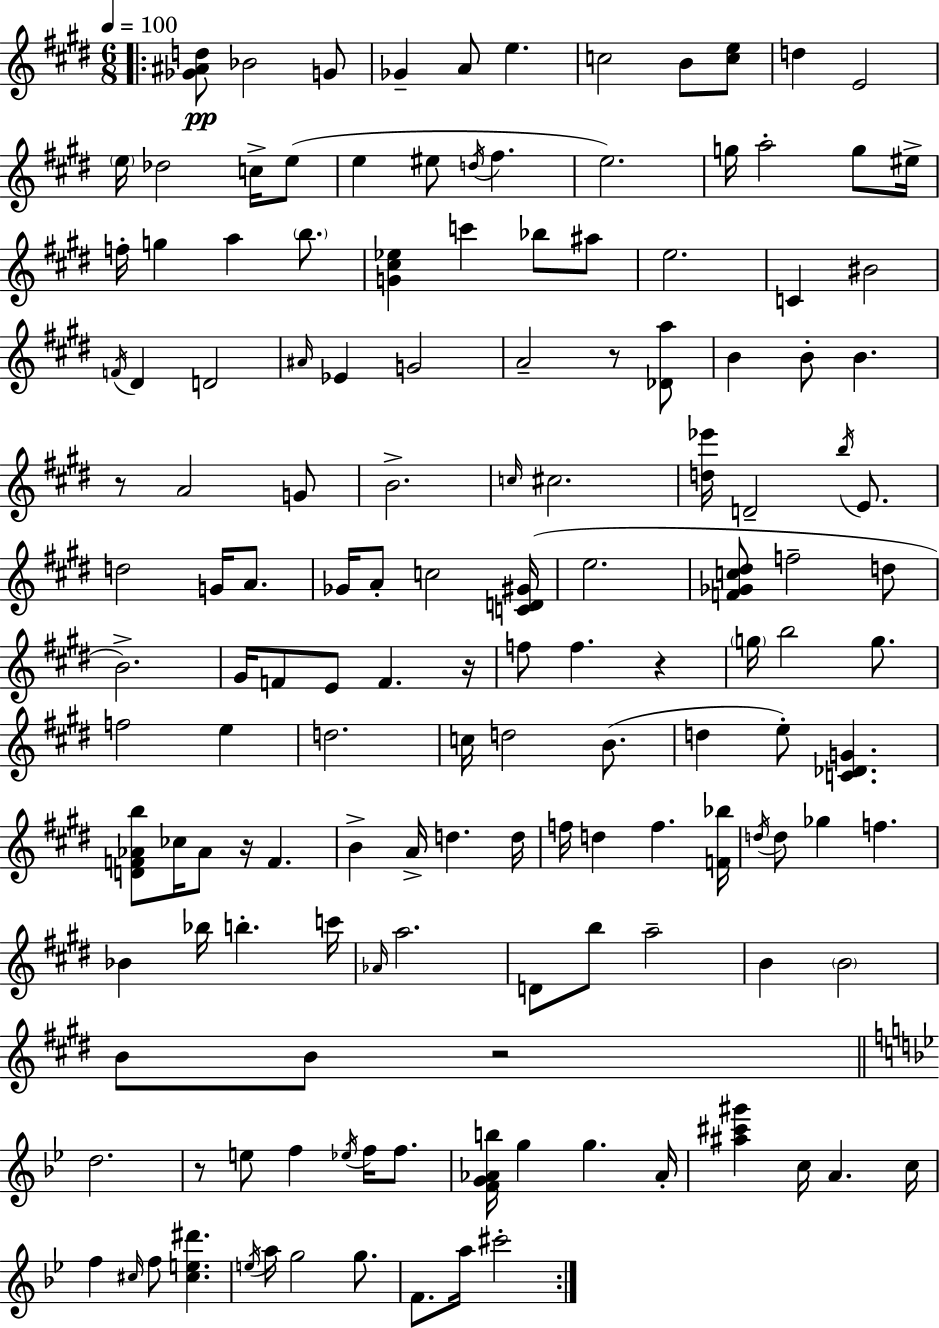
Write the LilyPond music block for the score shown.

{
  \clef treble
  \numericTimeSignature
  \time 6/8
  \key e \major
  \tempo 4 = 100
  \repeat volta 2 { \bar ".|:" <ges' ais' d''>8\pp bes'2 g'8 | ges'4-- a'8 e''4. | c''2 b'8 <c'' e''>8 | d''4 e'2 | \break \parenthesize e''16 des''2 c''16-> e''8( | e''4 eis''8 \acciaccatura { d''16 } fis''4. | e''2.) | g''16 a''2-. g''8 eis''16-> | \break f''16-. g''4 a''4 \parenthesize b''8. | <g' cis'' ees''>4 c'''4 bes''8 ais''8 | e''2. | c'4 bis'2 | \break \acciaccatura { f'16 } dis'4 d'2 | \grace { ais'16 } ees'4 g'2 | a'2-- r8 <des' a''>8 | b'4 b'8-. b'4. | \break r8 a'2 g'8 | b'2.-> | \grace { c''16 } cis''2. | <d'' ees'''>16 d'2-- \acciaccatura { b''16 } e'8. | \break d''2 g'16 a'8. | ges'16 a'8-. c''2 <c' d' gis'>16( | e''2. | <f' ges' c'' dis''>8 f''2-- d''8 | \break b'2.->) | gis'16 f'8 e'8 f'4. r16 | f''8 f''4. r4 | \parenthesize g''16 b''2 g''8. | \break f''2 e''4 | d''2. | c''16 d''2 b'8.( | d''4 e''8-.) <c' des' g'>4. | \break <d' f' aes' b''>8 ces''16 aes'8 r16 f'4. | b'4-> a'16-> d''4. d''16 | f''16 d''4 f''4. <f' bes''>16 | \acciaccatura { d''16 } d''8 ges''4 f''4. | \break bes'4 bes''16 b''4.-. c'''16 | \grace { aes'16 } a''2. | d'8 b''8 a''2-- | b'4 \parenthesize b'2 | \break b'8 b'8 r2 | \bar "||" \break \key g \minor d''2. | r8 e''8 f''4 \acciaccatura { ees''16 } f''16 f''8. | <f' g' aes' b''>16 g''4 g''4. aes'16-. | <ais'' cis''' gis'''>4 c''16 a'4. c''16 | \break f''4 \grace { cis''16 } f''8 <cis'' e'' dis'''>4. | \acciaccatura { e''16 } a''16 g''2 g''8. | f'8. a''16 cis'''2-. | }
}